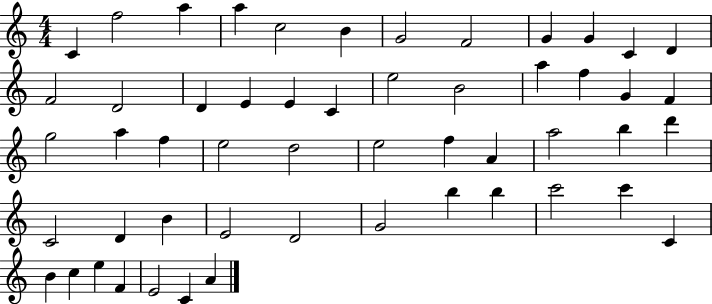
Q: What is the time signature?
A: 4/4